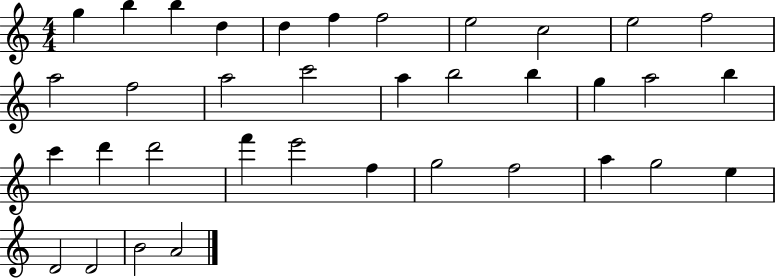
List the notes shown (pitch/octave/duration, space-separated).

G5/q B5/q B5/q D5/q D5/q F5/q F5/h E5/h C5/h E5/h F5/h A5/h F5/h A5/h C6/h A5/q B5/h B5/q G5/q A5/h B5/q C6/q D6/q D6/h F6/q E6/h F5/q G5/h F5/h A5/q G5/h E5/q D4/h D4/h B4/h A4/h